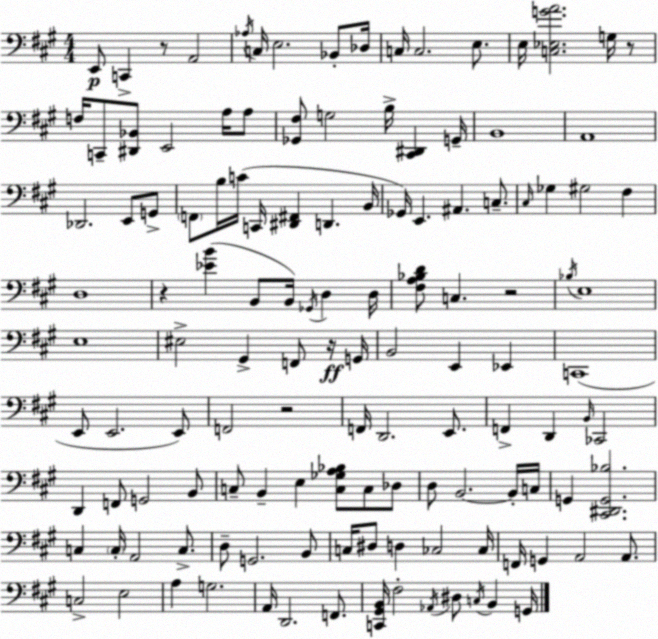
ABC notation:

X:1
T:
M:4/4
L:1/8
K:A clef=bass
!p!E,, !accent!=C,,2 z A,,4 | {/_A,/2} =C,/2 E,6 ._B,, _D,/2 | =C,/2 =C,6 E,3/2 | E,/2 [=C,_E,=GA]6 =G,/2 z |
=F,/2 !tenuto!=C,, [^D,,_B,,] E,,4 A,/2 A, | [_G,,F,] =G,4 !accent!B,/2 [C,,^D,,]2 !tenuto!=G,,/2 | B,,8 | A,,8 |
_D,,6 E,, !accent!=G,, | =F,, B,/2 (=C/2 =C,,/2 [^D,,^F,,]2 =D,,3 B,,/2 | _G,,/2) E,,3 ^A,,3 !tenuto!=C,3/2 | {C,/2} _G,2 ^G,4 F,2 |
D,8 | z2 ([_EB]2 B,, B,,/2) {/_G,,/2} D,2 D,/2 | [F,A,_B,D] =C,3 z4 | {/_B,/2} E,8 |
E,8 | !accent!^E,4 !accent!G,,2 =F,, !ff!z/2 =G,,/2 | B,,4 E,,2 _E,,2 | (=C,,8 |
E,, E,,6 E,,) | =F,,4 z4 | =F,,/2 D,,6 E,,3/2 | !accent!=F,,2 D,,2 {B,,/2} _C,,4 |
D,,2 =F,, =G,,4 B,, | !tenuto!=C, !tenuto!B,,2 E,2 [=C,_G,A,_B,] =C, _D, | D, B,,6- .B,,/2 =C,/2 | =G,,2 [C,,^D,,=G,,_B,]6 |
=C,2 .=C,/2 A,,4 !accent!=C,3/2 | !tenuto!D, =G,,6 B,, | =C,/2 ^D, =D,2 _C,4 _C,/2 | =F,,/2 =G,,2 A,,4 A,,3/2 |
!accent!=C,4 E,4 | A,2 =G,6 | A,,/2 D,,6 =F,,3/2 | [=C,,G,,B,,]/2 .F,4 {/_A,,/2} ^D, {/=C,/2} B,,2 =G,,/2 |]